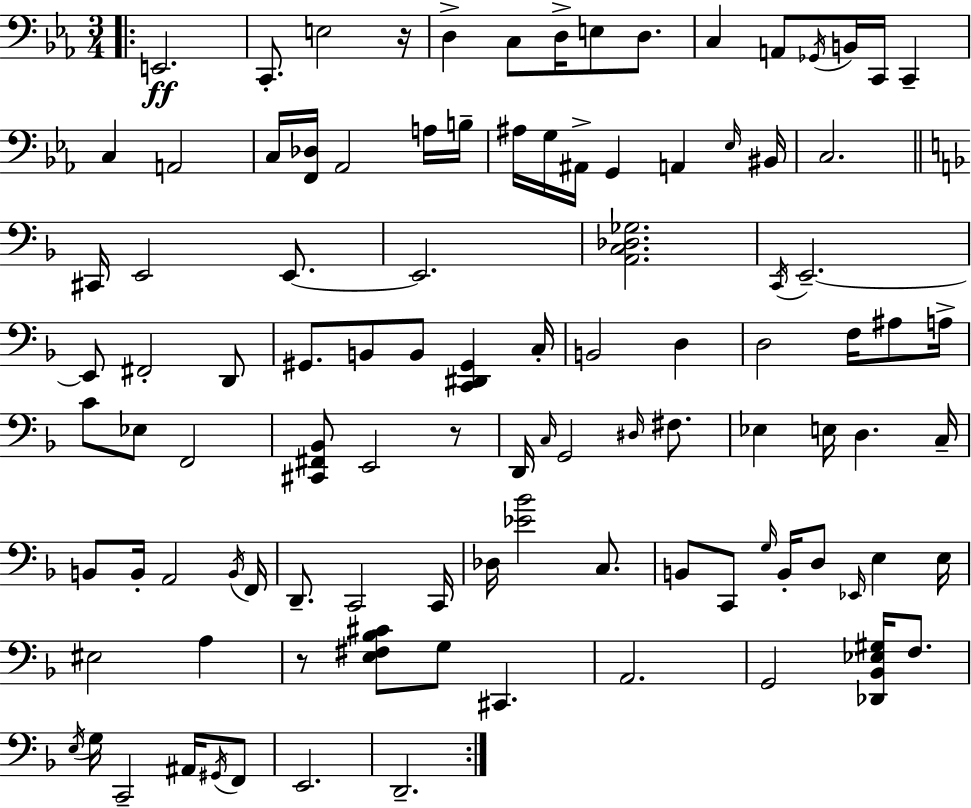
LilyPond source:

{
  \clef bass
  \numericTimeSignature
  \time 3/4
  \key ees \major
  \repeat volta 2 { \bar ".|:" e,2.\ff | c,8.-. e2 r16 | d4-> c8 d16-> e8 d8. | c4 a,8 \acciaccatura { ges,16 } b,16 c,16 c,4-- | \break c4 a,2 | c16 <f, des>16 aes,2 a16 b16-- | ais16 g16 ais,16-> g,4 a,4 \grace { ees16 } bis,16 | c2. | \break \bar "||" \break \key d \minor cis,16 e,2 e,8.~ | e,2. | <a, c des ges>2. | \acciaccatura { c,16 } e,2.--~ | \break e,8 fis,2-. d,8 | gis,8. b,8 b,8 <c, dis, gis,>4 c16-. | b,2 d4 | d2 f16 ais8 a16-> | \break c'8 ees8 f,2 | <cis, fis, bes,>8 e,2 r8 | d,16 \grace { c16 } g,2 \grace { dis16 } fis8. | ees4 e16 d4. c16-- | \break b,8 b,16-. a,2 \acciaccatura { b,16 } f,16 | d,8.-- c,2 c,16 | des16 <ees' bes'>2 c8. | b,8 c,8 \grace { g16 } b,16-. d8 \grace { ees,16 } e4 e16 | \break eis2 a4 | r8 <e fis bes cis'>8 g8 cis,4. | a,2. | g,2 <des, bes, ees gis>16 f8. | \break \acciaccatura { e16 } g16 c,2-- ais,16 \acciaccatura { gis,16 } f,8 | e,2. | d,2.-- | }
}